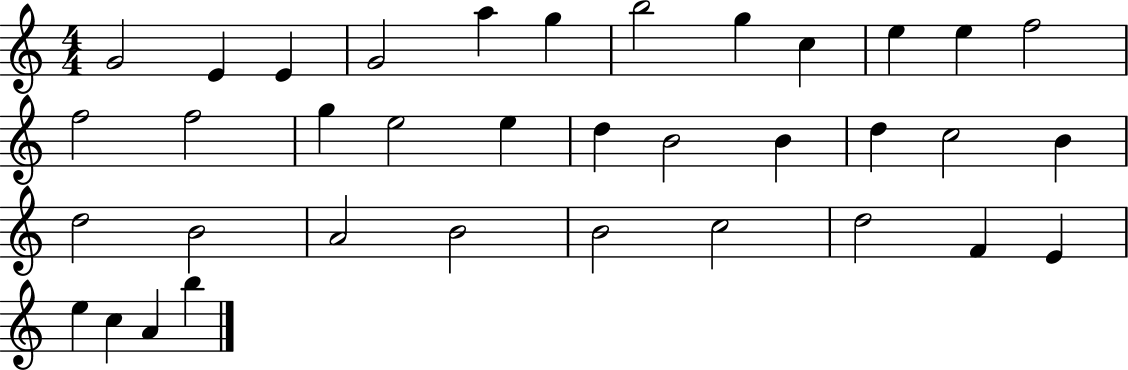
{
  \clef treble
  \numericTimeSignature
  \time 4/4
  \key c \major
  g'2 e'4 e'4 | g'2 a''4 g''4 | b''2 g''4 c''4 | e''4 e''4 f''2 | \break f''2 f''2 | g''4 e''2 e''4 | d''4 b'2 b'4 | d''4 c''2 b'4 | \break d''2 b'2 | a'2 b'2 | b'2 c''2 | d''2 f'4 e'4 | \break e''4 c''4 a'4 b''4 | \bar "|."
}